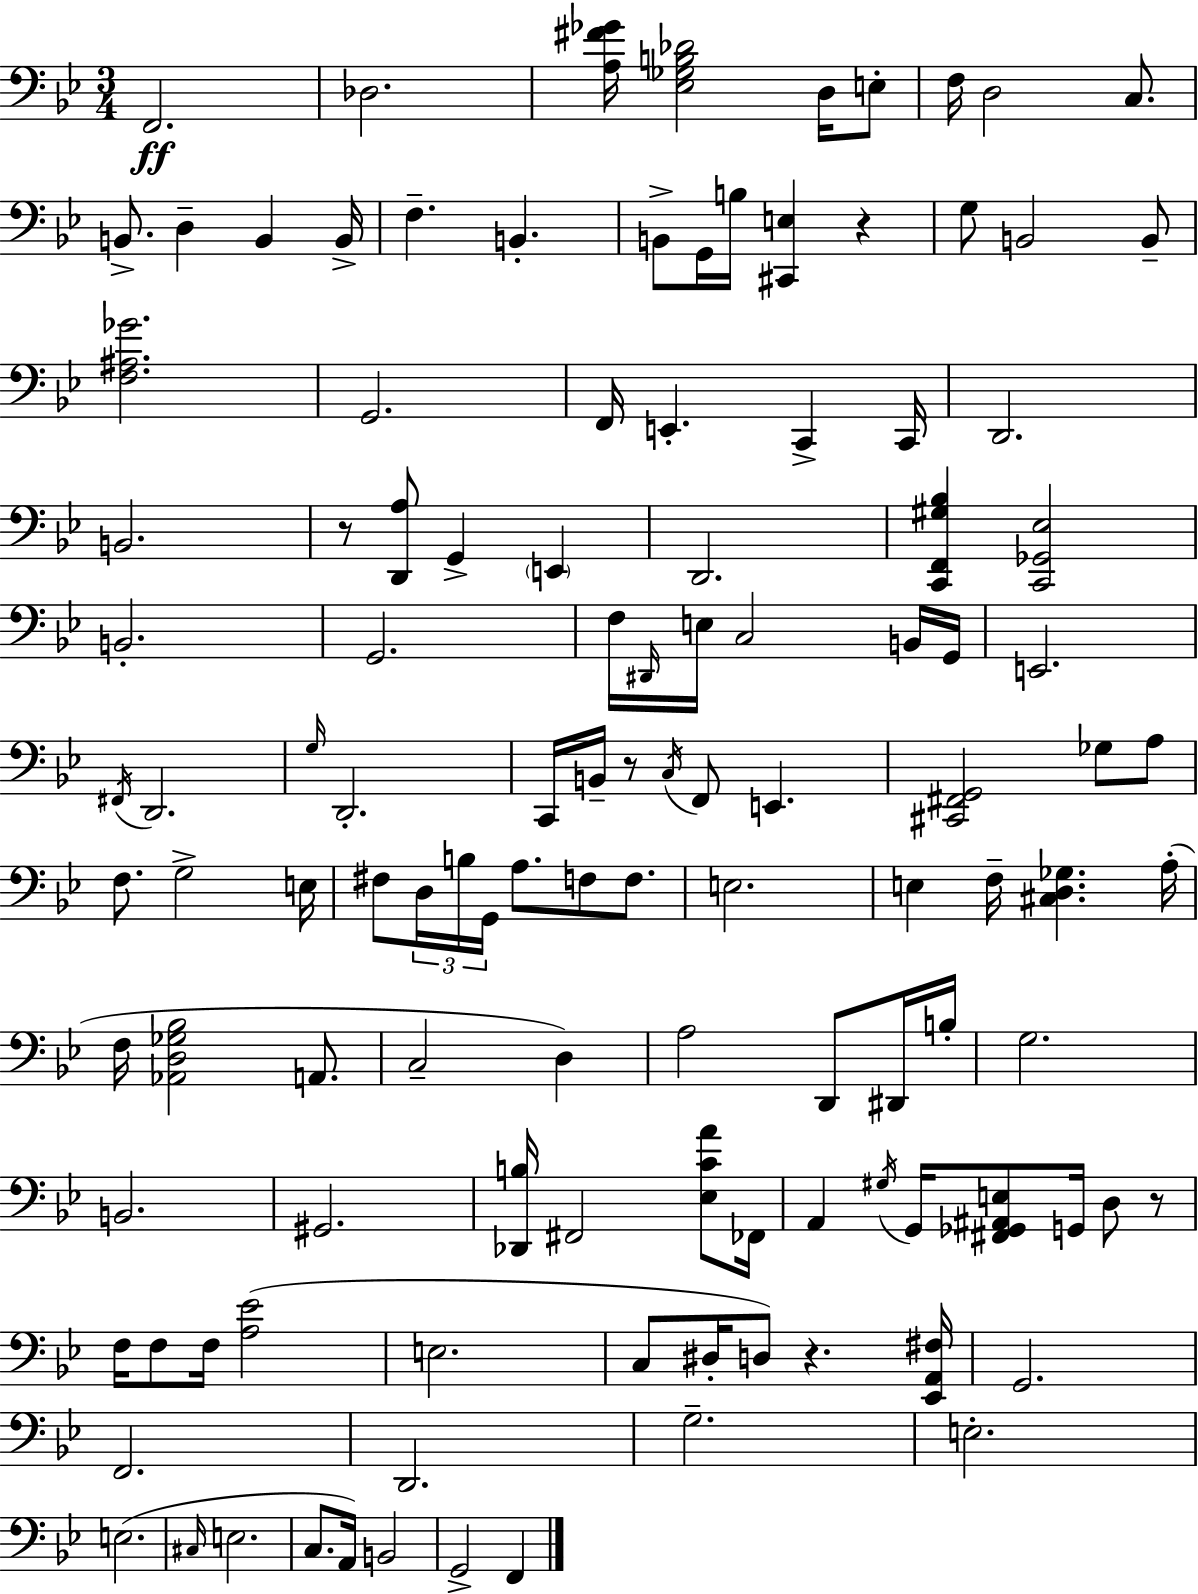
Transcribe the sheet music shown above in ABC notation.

X:1
T:
M:3/4
L:1/8
K:Gm clef=bass
!ff!F,,6 | _D,6 | [A,^F_G]/2 [E,_G,=B,_D]4 =D,/2 .=E, | F,/2 D,4 C,3/2 |
!accent!=B,,3/2 !tenuto!D,2 =B,,2 !accent!=B,,/2 | !tenuto!F,3 .=B,,3 | !accent!=B,, G,,/2 =B,/2 [^C,,=E,]2 z2 | G, =B,,4 !tenuto!=B,, |
[F,^A,_G]6 | G,,6 | F,,/2 .=E,,3 !accent!C,,2 C,,/2 | D,,6 |
=B,,6 | z [D,,A,] !accent!G,,2 =E,,2 | D,,6 | [C,,F,,^G,B,]2 [C,,_G,,E,]4 |
.=B,,6 | G,,6 | F,/2 {^D,,/2} =E,/2 C,4 =B,,/2 G,,/2 | =E,,6 |
{/^F,,/2} D,,6 | {G,/2} .D,,6 | C,,/2 !tenuto!=B,,/2 z {/C,/2} F,, =E,,3 | [^C,,^F,,G,,]4 _G, A, |
F,3/2 !accent!G,4 =E,/2 | ^F, (3D,/2 =B,/2 G,,/2 A,3/2 =F, =F,3/2 | =E,6 | =E,2 !tenuto!F,/2 [^C,D,_G,]3 (.A,/2 |
F,/2 [_A,,D,_G,B,]4 =A,,3/2 | !tenuto!C,4 D,2) | A,4 D,, ^D,,/2 .=B,/2 | G,6 |
=B,,6 | ^G,,6 | [_D,,=B,]/2 ^F,,4 [E,CA] _F,,/2 | A,,2 {/^G,/2} =G,,/2 [^F,,_G,,^A,,=E,] =G,,/2 D, z |
F,/2 F, F,/2 ([A,E]4 | =E,6 | C, .^D,/2 =D,) z3 [E,,A,,^F,]/2 | G,,6 |
F,,6 | D,,6 | !tenuto!G,6 | .=E,6 |
(=E,6 | {^C,/2} =E,6 | C,3/2 A,,/2) =B,,4 | !accent!G,,4 F,,2 |]